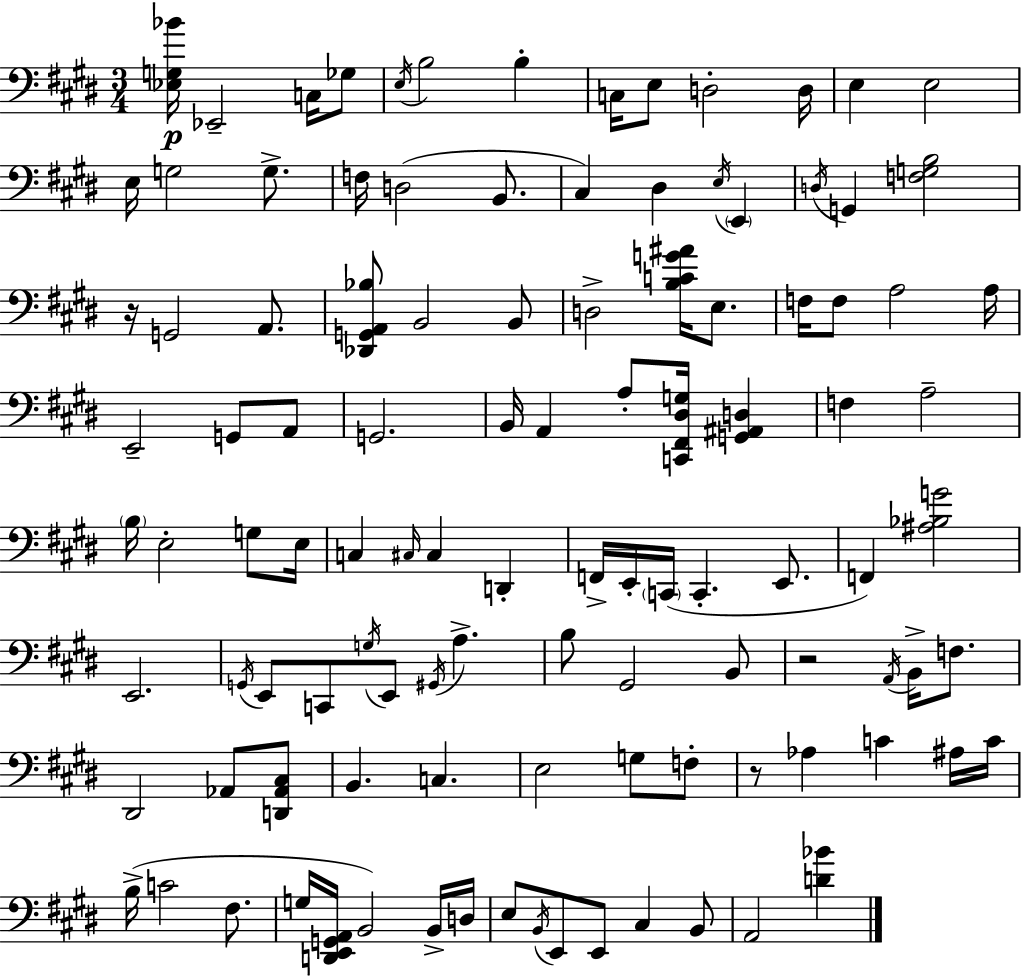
{
  \clef bass
  \numericTimeSignature
  \time 3/4
  \key e \major
  <ees g bes'>16\p ees,2-- c16 ges8 | \acciaccatura { e16 } b2 b4-. | c16 e8 d2-. d16 | e4 e2 | \break e16 g2 g8.-> | f16 d2( b,8. | cis4) dis4 \acciaccatura { e16 } \parenthesize e,4 | \acciaccatura { d16 } g,4 <f g b>2 | \break r16 g,2 a,8. | <des, g, a, bes>8 b,2 b,8 | d2-> <b c' g' ais'>16 e8. | f16 f8 a2 a16 | \break e,2-- g,8 a,8 | g,2. | b,16 a,4 a8-. <c, fis, dis g>16 <g, ais, d>4 | f4 a2-- | \break \parenthesize b16 e2-. g8 e16 | c4 \grace { cis16 } cis4 d,4-. | f,16-> e,16-. \parenthesize c,16( c,4.-. e,8. | f,4) <ais bes g'>2 | \break e,2. | \acciaccatura { g,16 } e,8 c,8 \acciaccatura { g16 } e,8 \acciaccatura { gis,16 } a4.-> | b8 gis,2 b,8 | r2 \acciaccatura { a,16 } b,16-> f8. | \break dis,2 aes,8 <d, aes, cis>8 | b,4. c4. | e2 g8 f8-. | r8 aes4 c'4 ais16 c'16 | \break b16->( c'2 fis8. | g16 <d, e, g, a,>16 b,2) b,16-> d16 | e8 \acciaccatura { b,16 } e,8 e,8 cis4 b,8 | a,2 <d' bes'>4 | \break \bar "|."
}